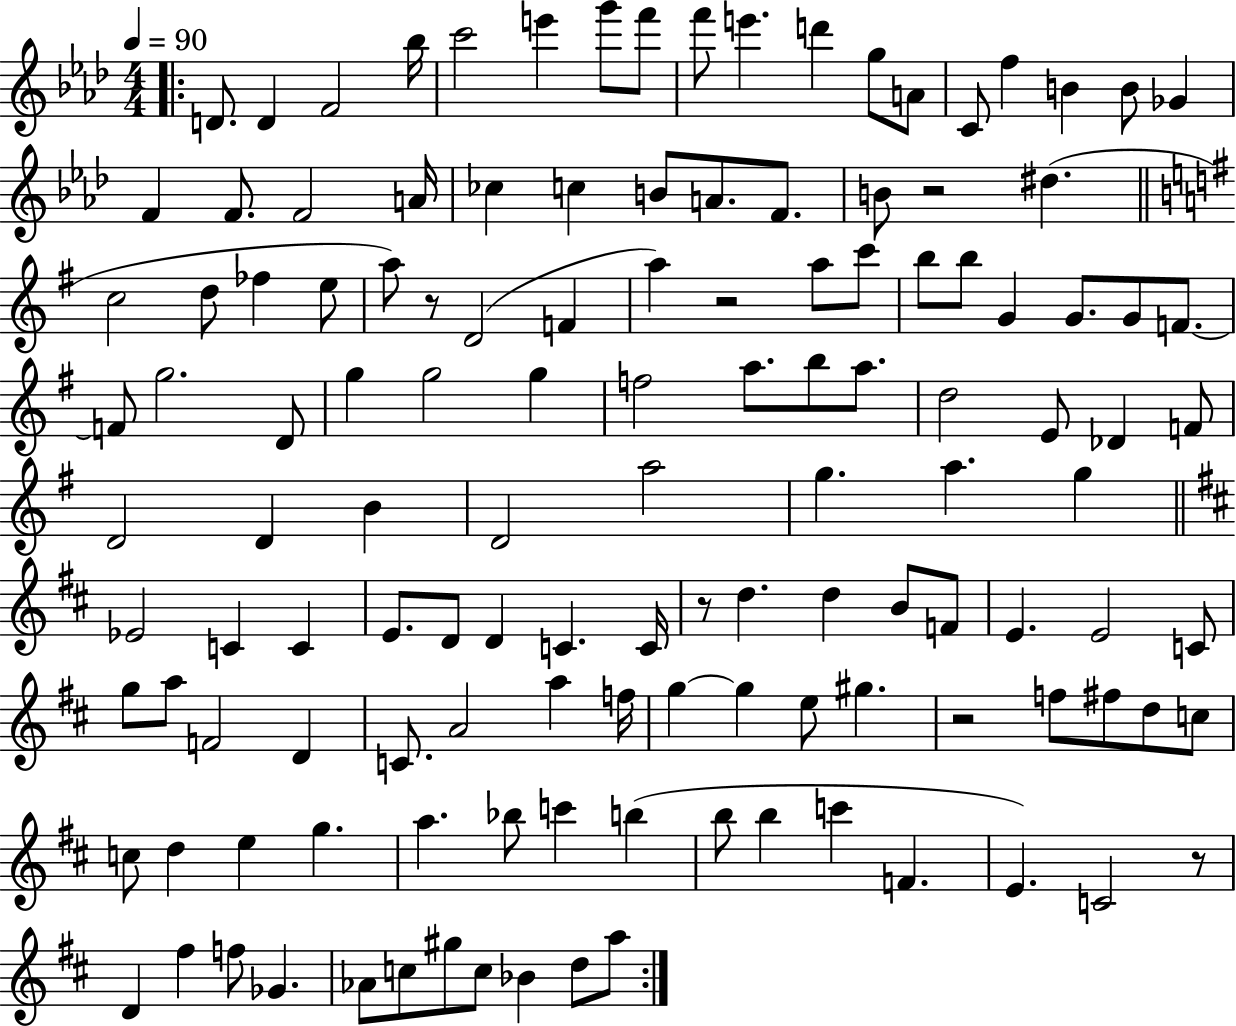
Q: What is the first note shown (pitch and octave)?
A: D4